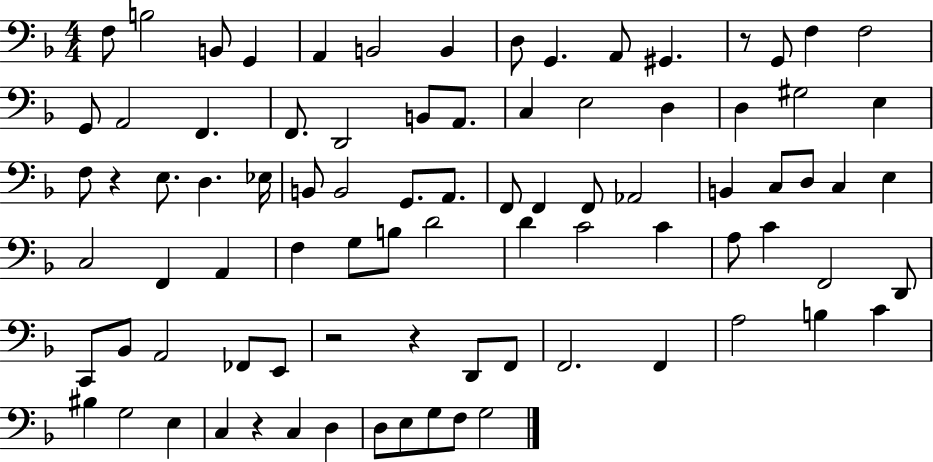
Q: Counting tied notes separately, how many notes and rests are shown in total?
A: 86